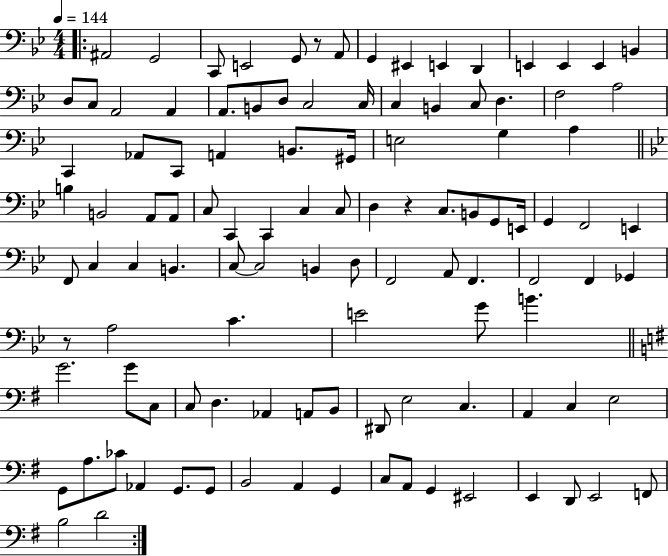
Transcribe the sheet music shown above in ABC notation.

X:1
T:
M:4/4
L:1/8
Q:1/4=144
K:Bb clef=bass
|: ^A,,4 G,,4 | C,, =E,,4 G,, z A,, | G,,2 ^E,,2 =E,,2 D,,2 | =E,,2 =E,,2 =E,,2 =B,,2 |
D, C, A,,4 A,,2 | A,,3/2 =B,, D, C,4 C,/2 | C,2 =B,,2 C, D,3 | F,4 A,4 |
C,,2 _A,, C,, =A,,2 =B,,3/2 ^G,,/2 | =E,4 G,2 A,2 ||
K:Gm clef=bass
=B,2 =B,,4 A,, A,, | C, C,,2 C,,2 C,2 C, | D,2 z2 C,3/2 =B,, G,, =E,,/2 | G,,2 F,,4 =E,,2 |
F,, C,2 C,2 =B,,3 | C,- C,4 =B,,2 D, | F,,4 A,, F,,3 | F,,4 F,,2 _G,,2 |
z A,4 C3 | =E4 G =B3 ||
K:Em clef=bass
G6 G C, | C, D,3 _A,,2 =A,, B,, | ^D,, E,4 C,3 | A,,2 C,2 E,4 |
G,, A,3/2 _C _A,,2 G,,3/2 G,, | B,,4 A,,2 G,,2 | C, A,, G,,2 ^E,,4 | E,,2 D,, E,,4 =F,, |
B,4 D4 :|